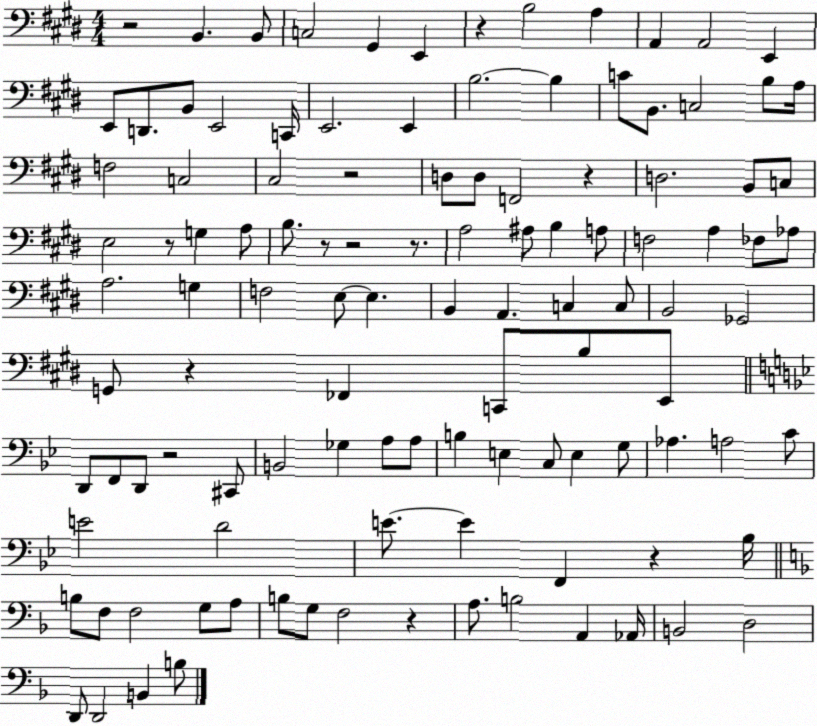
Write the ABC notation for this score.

X:1
T:
M:4/4
L:1/8
K:E clef=bass
z4 B,,3 B,, | =C,4 G,,2 E,,2 | z2 B,4 A,2 | A,,2 A,,4 E,,2 |
E,, =D,,3/2 B,, E,,4 =C,,/2 | E,,6 E,,2 | B,6- B,2 | =C B,,3/2 =C,4 B, A,/2 |
=F,4 =C,4 | C,4 z4 | =D, =D, =F,,4 z2 | =D,6 B,, =C, |
E,4 z =G,2 A, | B,3/2 z z4 z3/2 | A,4 ^A, B,2 =A, | =F,4 A,2 _F, _A, |
A,6 =G,2 | =F,4 E,- E,3 | B,,2 A,,3 =C,2 =C, | B,,4 _G,,4 |
=G,, z2 _F,,2 =C,, B, E,, ||
K:Bb clef=bass
D,, F,, D,, z4 ^C,, | =B,,4 _G,2 A, A, | =B,2 =E,2 C, =E,2 G, | _A,3 =A,4 C |
=E4 D4 | =E3/2- =E2 F,,2 z2 B,/2 ||
K:F clef=bass
=B, F, F,4 G, A, | =B, G, F,4 z2 | A,3/2 =B,4 A,,2 _A,,/2 | =B,,4 D,4 |
D,, D,,4 =B,,2 =B, |]